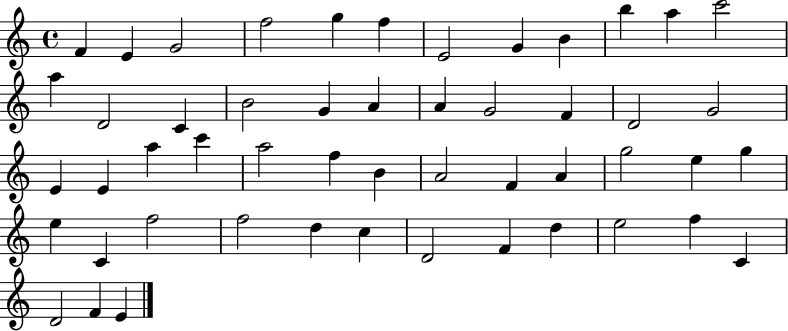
{
  \clef treble
  \time 4/4
  \defaultTimeSignature
  \key c \major
  f'4 e'4 g'2 | f''2 g''4 f''4 | e'2 g'4 b'4 | b''4 a''4 c'''2 | \break a''4 d'2 c'4 | b'2 g'4 a'4 | a'4 g'2 f'4 | d'2 g'2 | \break e'4 e'4 a''4 c'''4 | a''2 f''4 b'4 | a'2 f'4 a'4 | g''2 e''4 g''4 | \break e''4 c'4 f''2 | f''2 d''4 c''4 | d'2 f'4 d''4 | e''2 f''4 c'4 | \break d'2 f'4 e'4 | \bar "|."
}